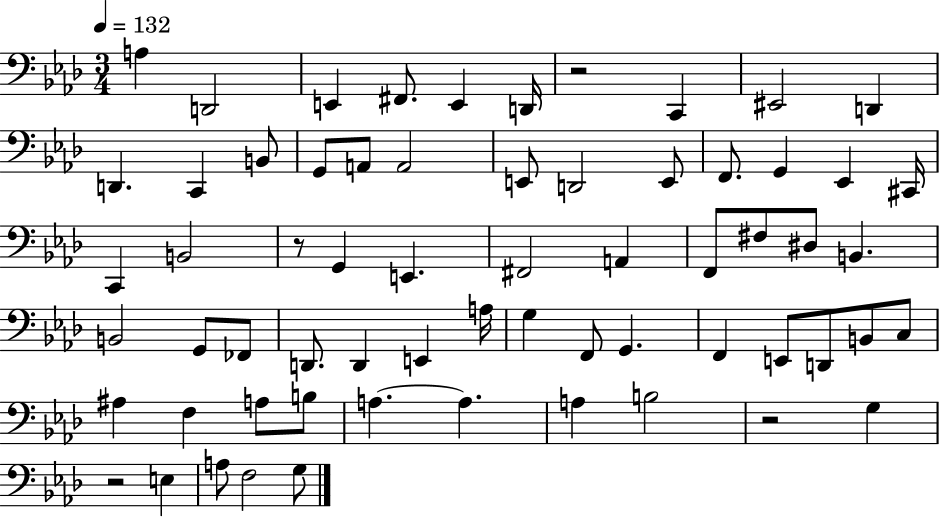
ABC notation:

X:1
T:
M:3/4
L:1/8
Q:1/4=132
K:Ab clef=bass
=A,2 =D,,4 | =E,,2 ^F,,3/2 =E,,2 =D,,/2 | z4 C,,2 | ^E,,4 =D,,2 |
=D,,3 C,,2 =B,, | G,, =A,, =A,,4 | =E,, =D,,4 =E,, | F,,3/2 G,,2 E,,2 ^C,,/2 |
C,,2 =B,,4 | z G,,2 =E,,3 | ^F,,4 =A,,2 | F,, ^F, ^D, =B,,3 |
=B,,4 G,, _F,, | =D,,3/2 =D,,2 =E,,2 =A,/2 | G,2 F,, G,,3 | F,,2 =E,, =D,, =B,, C, |
^A,2 F,2 =A, =B, | =A,3- =A,3 | =A,2 =B,4 | z4 G,2 |
z4 =E,2 | =A, F,4 G, |]